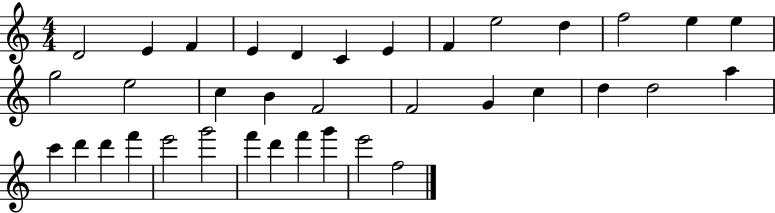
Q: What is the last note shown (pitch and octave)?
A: F5